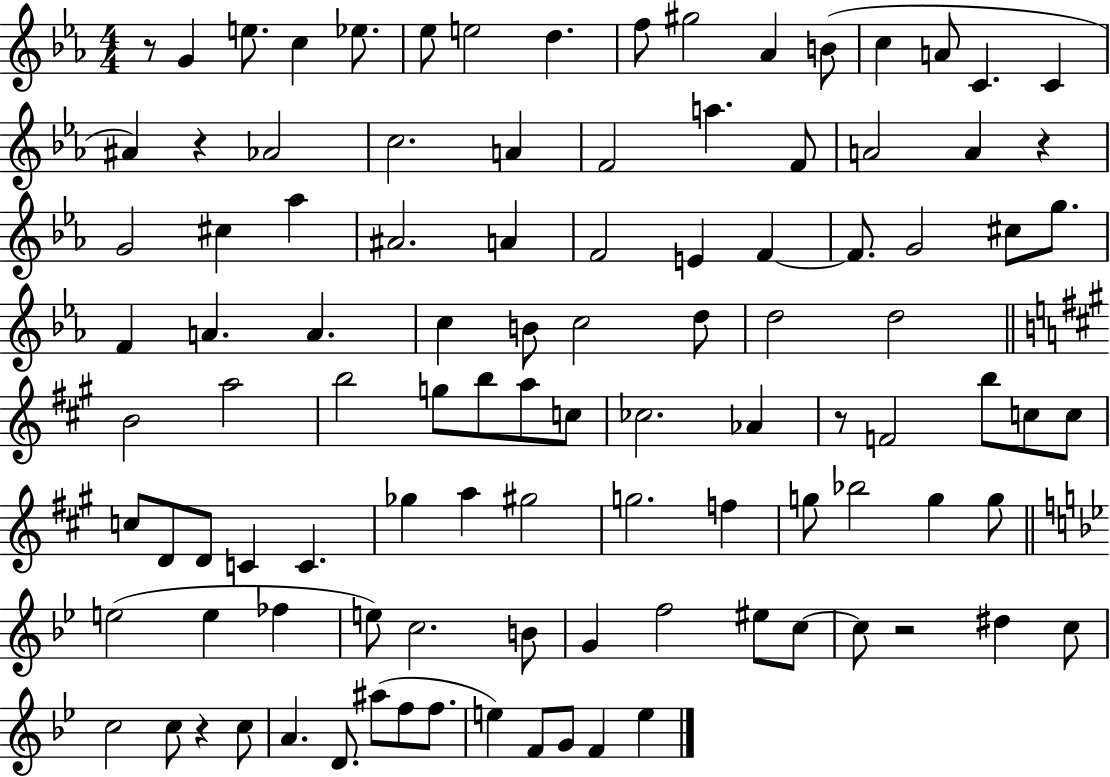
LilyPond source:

{
  \clef treble
  \numericTimeSignature
  \time 4/4
  \key ees \major
  r8 g'4 e''8. c''4 ees''8. | ees''8 e''2 d''4. | f''8 gis''2 aes'4 b'8( | c''4 a'8 c'4. c'4 | \break ais'4) r4 aes'2 | c''2. a'4 | f'2 a''4. f'8 | a'2 a'4 r4 | \break g'2 cis''4 aes''4 | ais'2. a'4 | f'2 e'4 f'4~ | f'8. g'2 cis''8 g''8. | \break f'4 a'4. a'4. | c''4 b'8 c''2 d''8 | d''2 d''2 | \bar "||" \break \key a \major b'2 a''2 | b''2 g''8 b''8 a''8 c''8 | ces''2. aes'4 | r8 f'2 b''8 c''8 c''8 | \break c''8 d'8 d'8 c'4 c'4. | ges''4 a''4 gis''2 | g''2. f''4 | g''8 bes''2 g''4 g''8 | \break \bar "||" \break \key bes \major e''2( e''4 fes''4 | e''8) c''2. b'8 | g'4 f''2 eis''8 c''8~ | c''8 r2 dis''4 c''8 | \break c''2 c''8 r4 c''8 | a'4. d'8. ais''8( f''8 f''8. | e''4) f'8 g'8 f'4 e''4 | \bar "|."
}